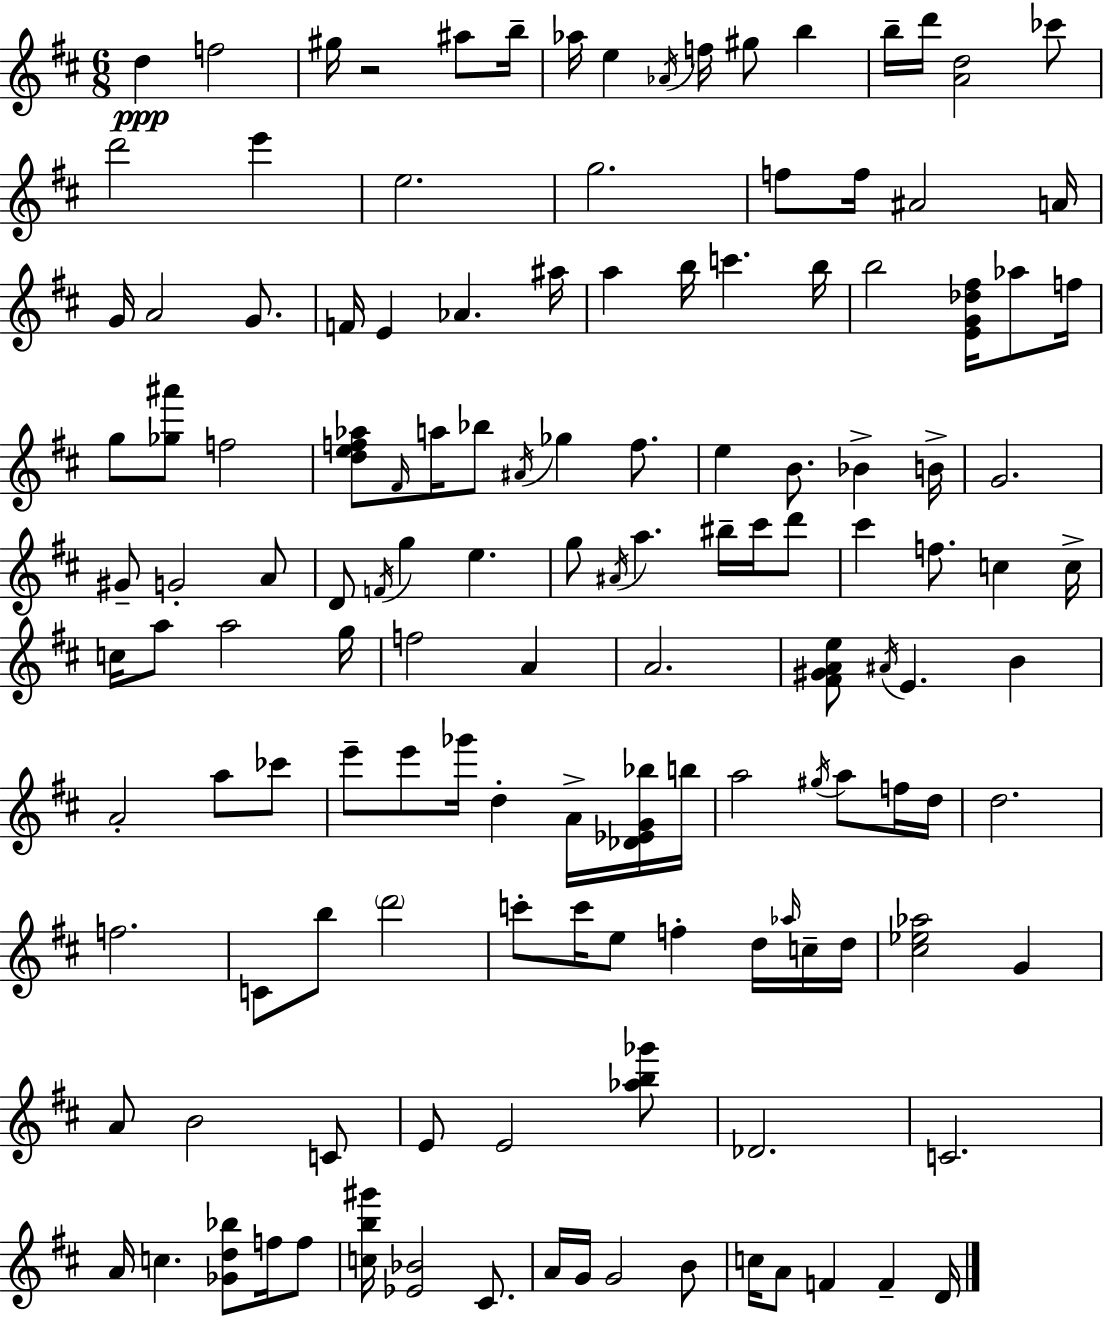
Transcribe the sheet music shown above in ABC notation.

X:1
T:
M:6/8
L:1/8
K:D
!ppp!d2 =f4 | ^g/2 z4 ^a !tenuto!b/2 | _a/2 e2 {/_A/2} =f/2 ^g b2 | !tenuto!b/2 d'/2 [Ad]4 _c' |
d'4 e'2 | e6 | g6 | =f =f/2 ^A4 =A/2 |
G/2 A4 G3/2 | =F/2 E2 _A3 ^a/2 | a2 b/2 =c'3 b/2 | b4 [EG_df]/2 _a =f/2 |
g [_g^a'] =f4 | [de=f_a] {^F/2} =a/2 _b {/^A/2} _g2 =f3/2 | e2 B3/2 !accent!_B2 !accent!=B/2 | G6 |
!tenuto!^G .=G4 A | D {/=F/2} g2 e3 | g {/^A/2} =a3 !tenuto!^b/2 c'/2 d' | c'2 =f3/2 =c2 !accent!=c/2 |
=c/2 a a4 g/2 | =f4 A2 | A6 | [F^GAe] {/^A/2} E3 B2 |
.A4 a _c' | !tenuto!e' e' _g'/2 .d2 !accent!A/2 [_D_E=G_b]/2 =b/2 | a4 {/^g/2} a =f/2 d/2 | d6 |
=f6 | =C b d'4 | .=c' =c'/2 e .=f2 d/2 {_a/2} !tenuto!=c/2 d/2 | [c_e_a]4 G2 |
A B4 =C | E E4 [_ab_g'] | _D6 | =C6 |
A/2 =c3 [_Gd_b] =f/2 =f | [=cb^g']/2 [_E_B]4 ^C3/2 | A/2 G/2 G4 B | =c/2 A =F2 !tenuto!=F2 D/2 |]